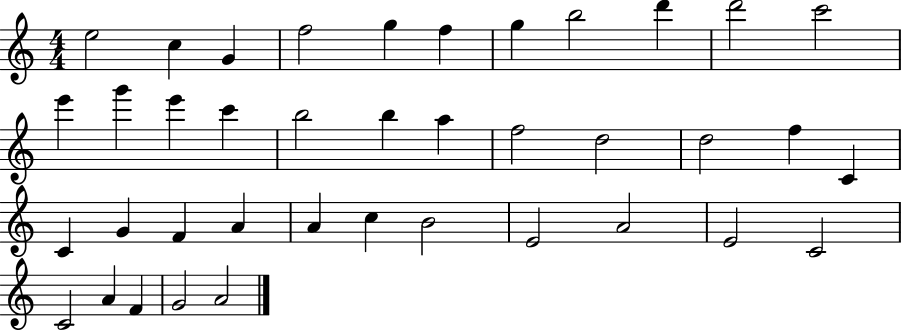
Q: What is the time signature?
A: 4/4